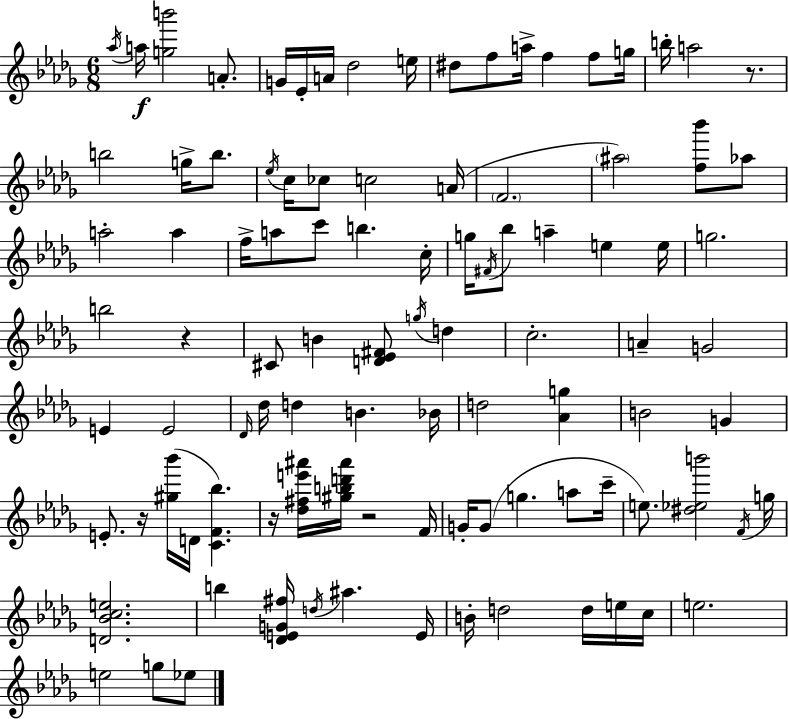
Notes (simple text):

{Ab5/s} A5/s [G5,B6]/h A4/e. G4/s Eb4/s A4/s Db5/h E5/s D#5/e F5/e A5/s F5/q F5/e G5/s B5/s A5/h R/e. B5/h G5/s B5/e. {Eb5/s} C5/s Cb5/e C5/h A4/s F4/h. A#5/h [F5,Bb6]/e Ab5/e A5/h A5/q F5/s A5/e C6/e B5/q. C5/s G5/s {F#4/s} Bb5/e A5/q E5/q E5/s G5/h. B5/h R/q C#4/e B4/q [D4,Eb4,F#4]/e {G5/s} D5/q C5/h. A4/q G4/h E4/q E4/h {Db4/s} Db5/s D5/q B4/q. Bb4/s D5/h [Ab4,G5]/q B4/h G4/q E4/e. R/s [G#5,Bb6]/s D4/s [C4,F4,Bb5]/q. R/s [Db5,F#5,E6,A#6]/s [G#5,B5,D6,A#6]/s R/h F4/s G4/s G4/e G5/q. A5/e C6/s E5/e. [D#5,Eb5,B6]/h {F4/s} G5/s [D4,Bb4,C5,E5]/h. B5/q [Db4,E4,G4,F#5]/s {D5/s} A#5/q. E4/s B4/s D5/h D5/s E5/s C5/s E5/h. E5/h G5/e Eb5/e